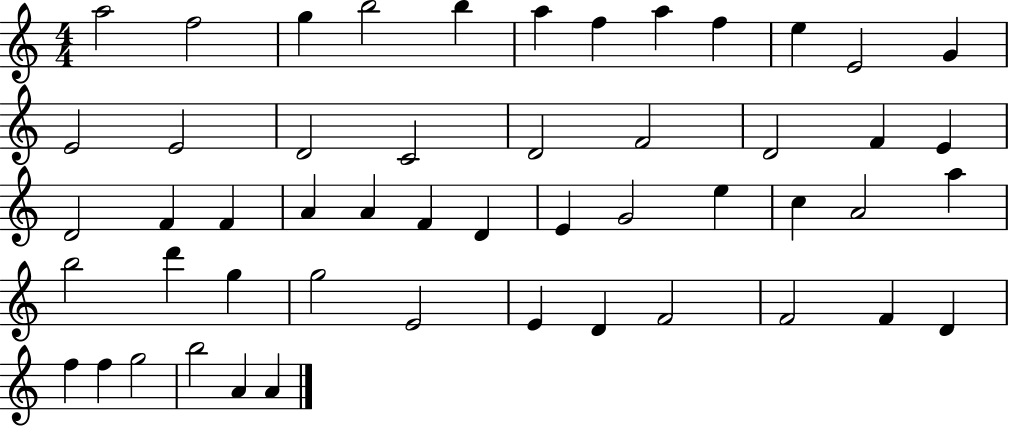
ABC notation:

X:1
T:
M:4/4
L:1/8
K:C
a4 f4 | g2 b4 b2 | a2 f2 a2 f2 | e2 E4 G2 |
E4 E4 | D4 C4 | D4 F4 | D4 F2 E2 |
D4 F2 F2 | A2 A2 F2 D2 | E2 G4 e2 | c2 A4 a2 |
b4 d'2 g2 | g4 E4 | E2 D2 F4 | F4 F2 D2 |
f2 f2 g4 | b4 A2 A2 |]